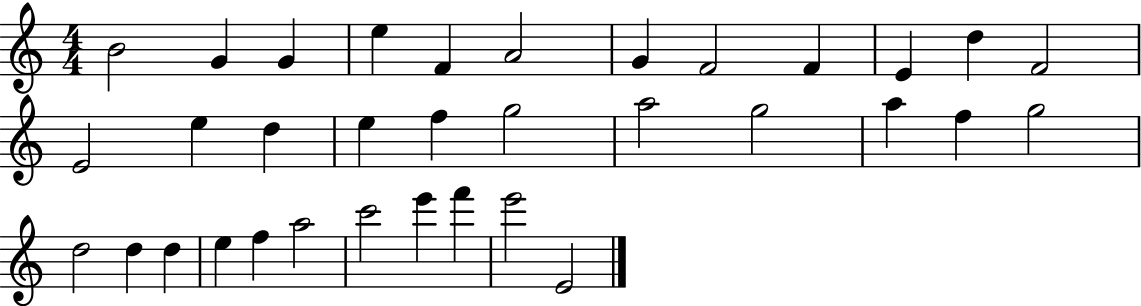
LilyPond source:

{
  \clef treble
  \numericTimeSignature
  \time 4/4
  \key c \major
  b'2 g'4 g'4 | e''4 f'4 a'2 | g'4 f'2 f'4 | e'4 d''4 f'2 | \break e'2 e''4 d''4 | e''4 f''4 g''2 | a''2 g''2 | a''4 f''4 g''2 | \break d''2 d''4 d''4 | e''4 f''4 a''2 | c'''2 e'''4 f'''4 | e'''2 e'2 | \break \bar "|."
}